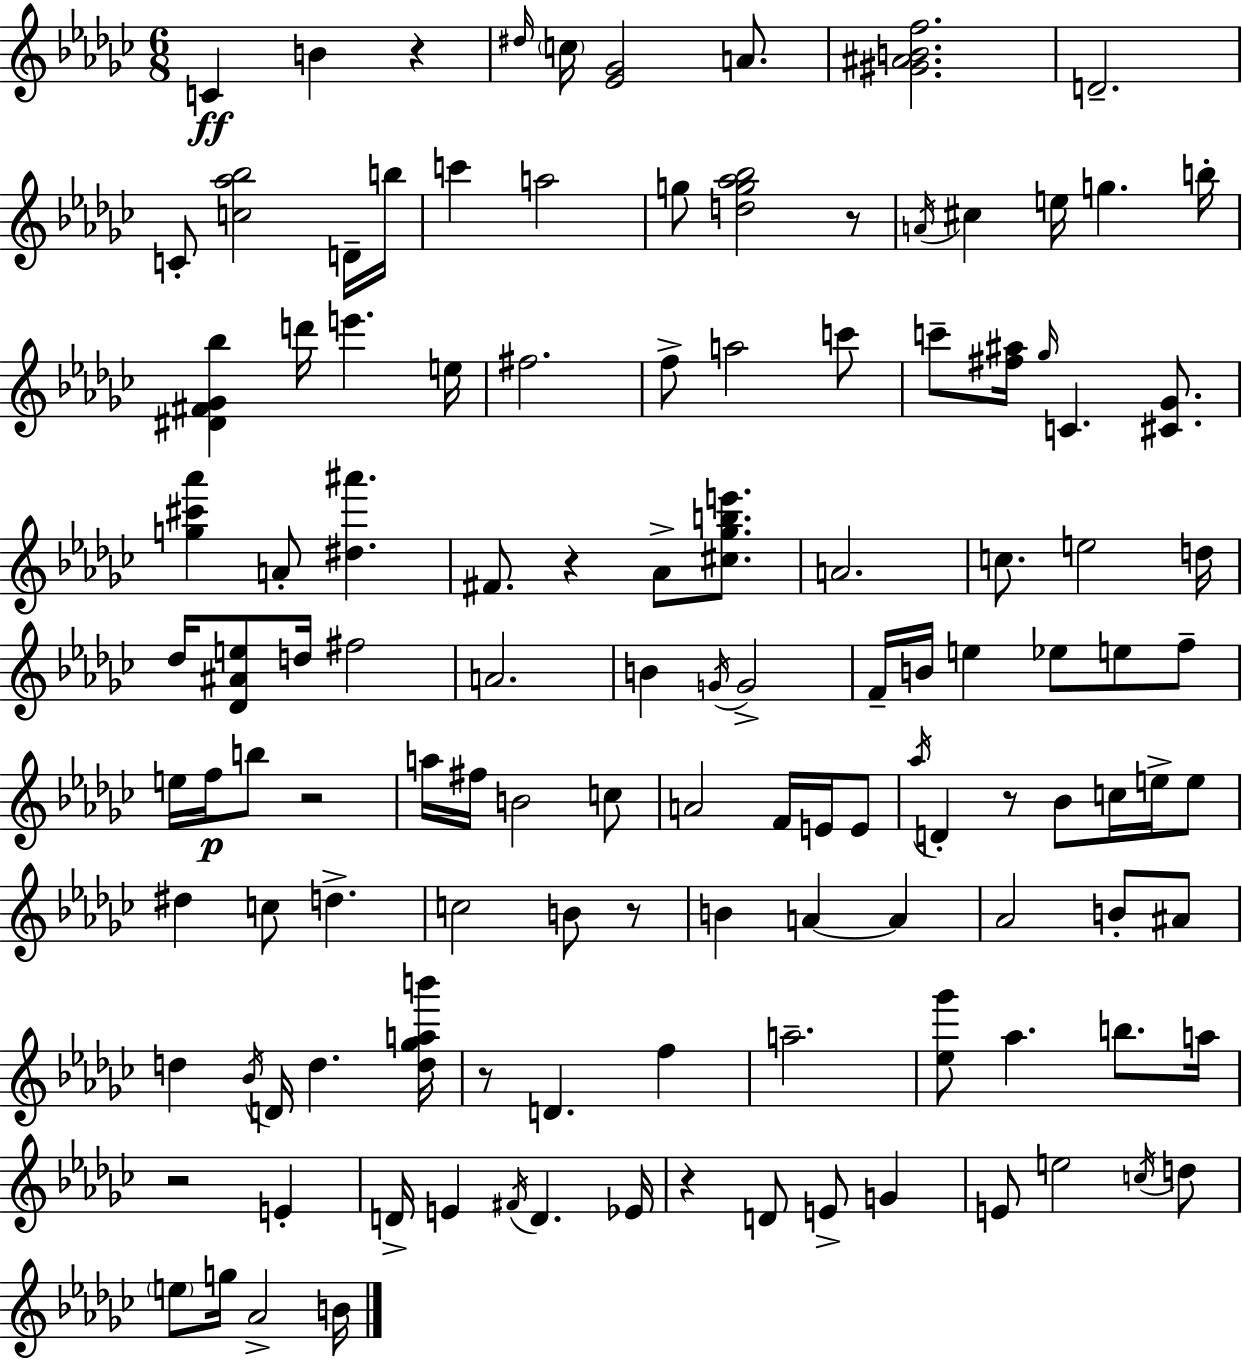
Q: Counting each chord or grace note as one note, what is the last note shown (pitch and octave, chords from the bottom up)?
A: B4